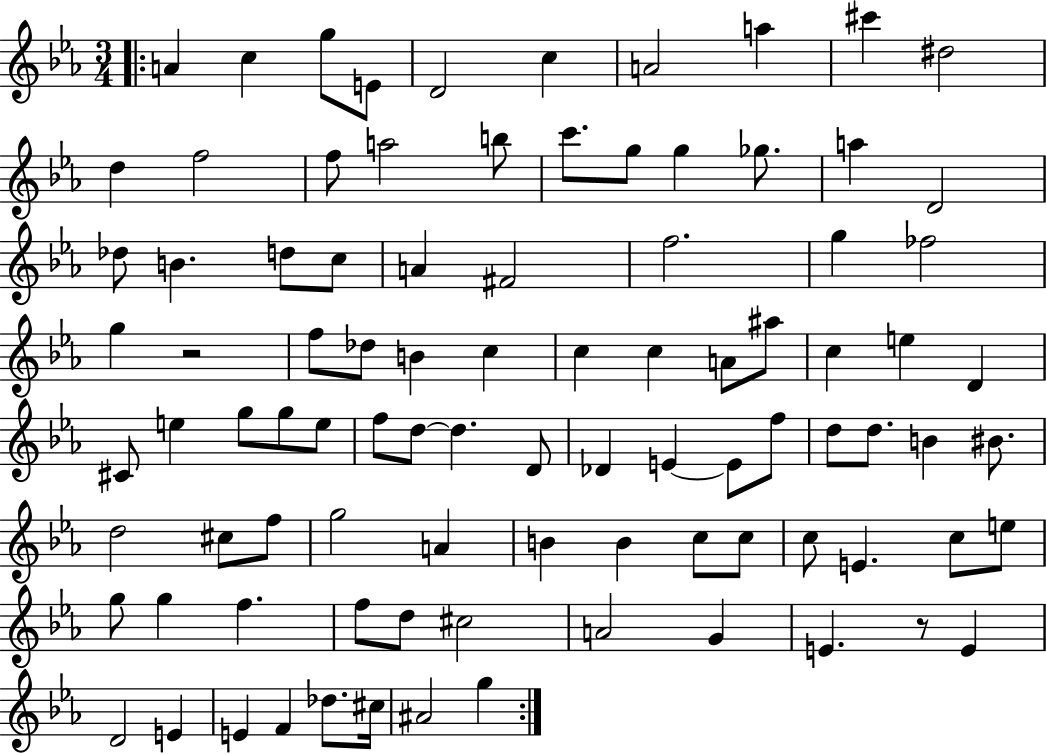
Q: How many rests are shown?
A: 2